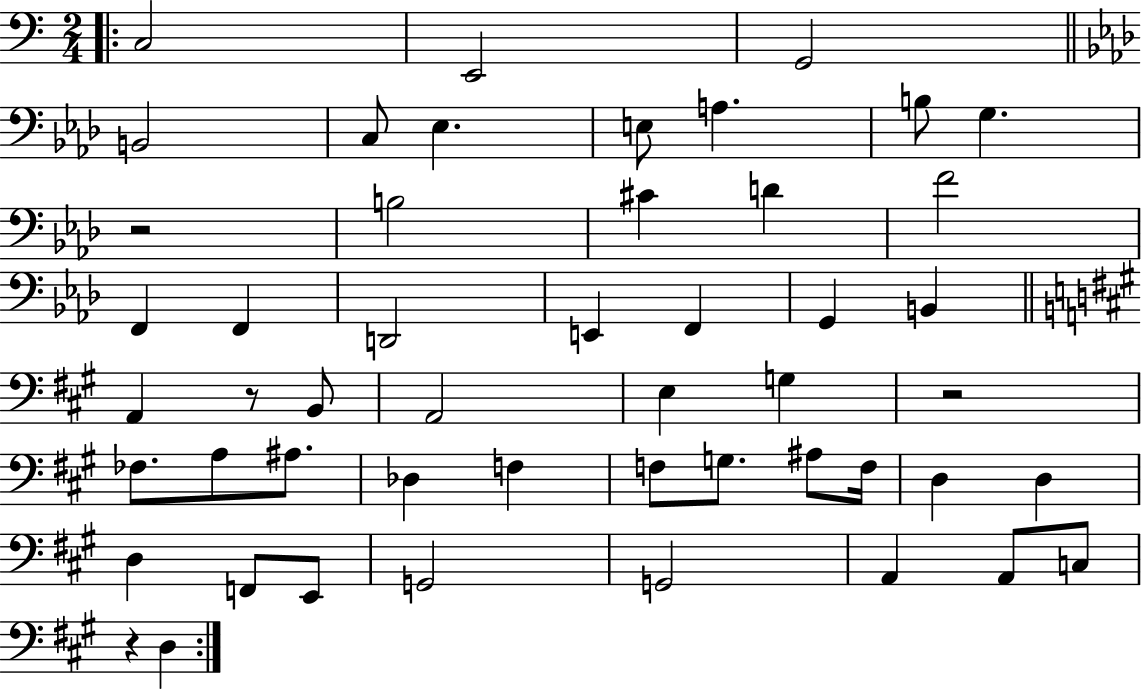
C3/h E2/h G2/h B2/h C3/e Eb3/q. E3/e A3/q. B3/e G3/q. R/h B3/h C#4/q D4/q F4/h F2/q F2/q D2/h E2/q F2/q G2/q B2/q A2/q R/e B2/e A2/h E3/q G3/q R/h Fb3/e. A3/e A#3/e. Db3/q F3/q F3/e G3/e. A#3/e F3/s D3/q D3/q D3/q F2/e E2/e G2/h G2/h A2/q A2/e C3/e R/q D3/q